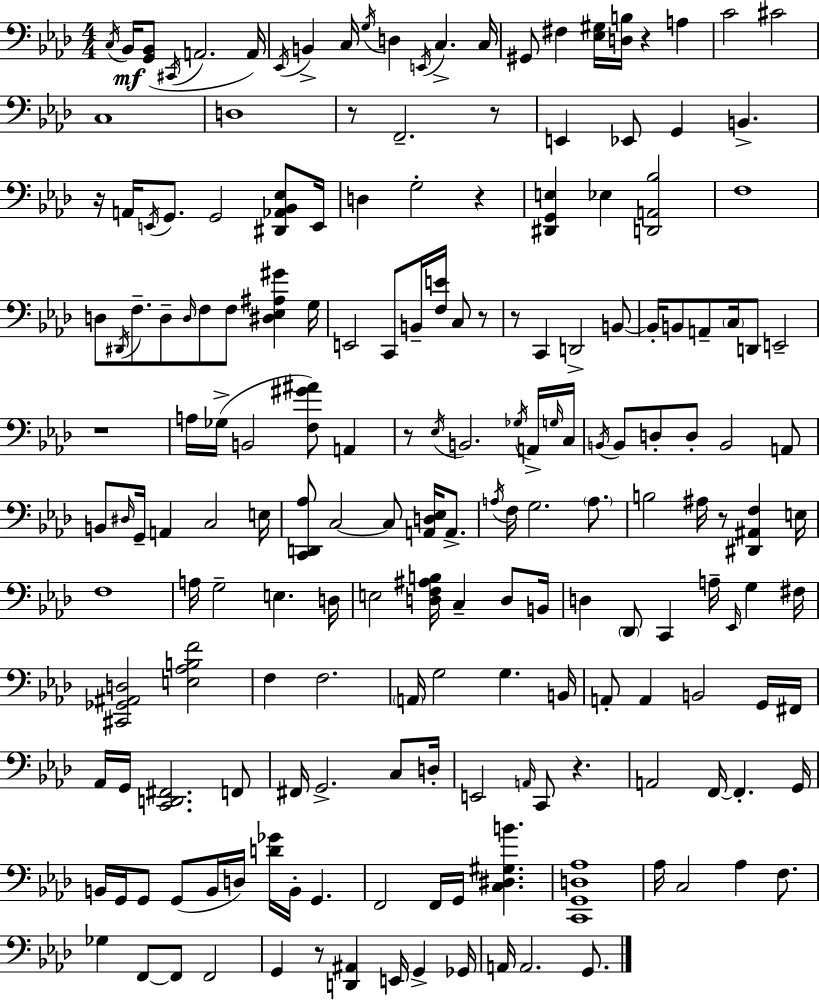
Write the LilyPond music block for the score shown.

{
  \clef bass
  \numericTimeSignature
  \time 4/4
  \key f \minor
  \acciaccatura { c16 }\mf bes,16 <g, bes,>8( \acciaccatura { cis,16 } a,2. a,16) | \acciaccatura { ees,16 } b,4-> c16 \acciaccatura { g16 } d4 \acciaccatura { e,16 } c4.-> c16 | gis,8 fis4 <ees gis>16 <d b>16 r4 a4 | c'2 cis'2 | \break c1 | d1 | r8 f,2.-- r8 | e,4 ees,8 g,4 b,4.-> | \break r16 a,16 \acciaccatura { e,16 } g,8. g,2 <dis, aes, bes, ees>8 e,16 | d4 g2-. r4 | <dis, g, e>4 ees4 <d, a, bes>2 | f1 | \break d8 \acciaccatura { dis,16 } f8.-- d8-- \grace { d16 } f8 f8 <dis ees ais gis'>4 g16 | e,2 c,8 b,16-- <f e'>16 c8 r8 | r8 c,4 d,2-> b,8~ | b,16-. b,8 a,8-- \parenthesize c16 d,8 e,2-- | \break r1 | a16 ges16->( b,2 <f gis' ais'>8) a,4 | r8 \acciaccatura { ees16 } b,2. \acciaccatura { ges16 } a,16-> \grace { g16 } c16 | \acciaccatura { b,16 } b,8 d8-. d8-. b,2 a,8 | \break b,8 \grace { dis16 } g,16-- a,4 c2 e16 | <c, d, aes>8 c2~ c8 <a, d ees>16 a,8.-> | \acciaccatura { a16 } f16 g2. \parenthesize a8. | b2 ais16 r8 <dis, ais, f>4 e16 | \break f1 | a16 g2-- e4. d16 | e2 <d f ais b>16 c4-- d8 b,16 | d4 \parenthesize des,8 c,4 a16-- \grace { ees,16 } g4 fis16 | \break <cis, ges, ais, d>2 <e aes b f'>2 | f4 f2. | \parenthesize a,16 g2 g4. b,16 | a,8-. a,4 b,2 g,16 fis,16 | \break aes,16 g,16 <c, d, fis,>2. f,8 | fis,16 g,2.-> c8 d16-. | e,2 \grace { a,16 } c,8 r4. | a,2 f,16~ f,4.-. g,16 | \break b,16 g,16 g,8 g,8( b,16 d16) <d' ges'>16 b,16-. g,4. | f,2 f,16 g,16 <c dis gis b'>4. | <c, g, d aes>1 | aes16 c2 aes4 f8. | \break ges4 f,8~ f,8 f,2 | g,4 r8 <d, ais,>4 e,16 g,4-> ges,16 | a,16 a,2. g,8. | \bar "|."
}